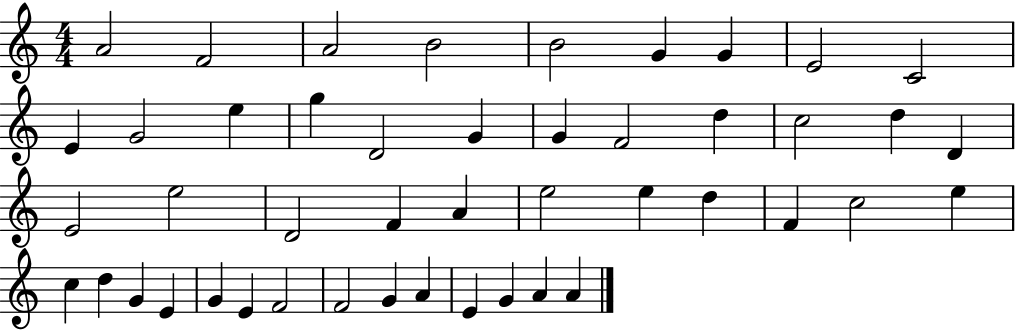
{
  \clef treble
  \numericTimeSignature
  \time 4/4
  \key c \major
  a'2 f'2 | a'2 b'2 | b'2 g'4 g'4 | e'2 c'2 | \break e'4 g'2 e''4 | g''4 d'2 g'4 | g'4 f'2 d''4 | c''2 d''4 d'4 | \break e'2 e''2 | d'2 f'4 a'4 | e''2 e''4 d''4 | f'4 c''2 e''4 | \break c''4 d''4 g'4 e'4 | g'4 e'4 f'2 | f'2 g'4 a'4 | e'4 g'4 a'4 a'4 | \break \bar "|."
}